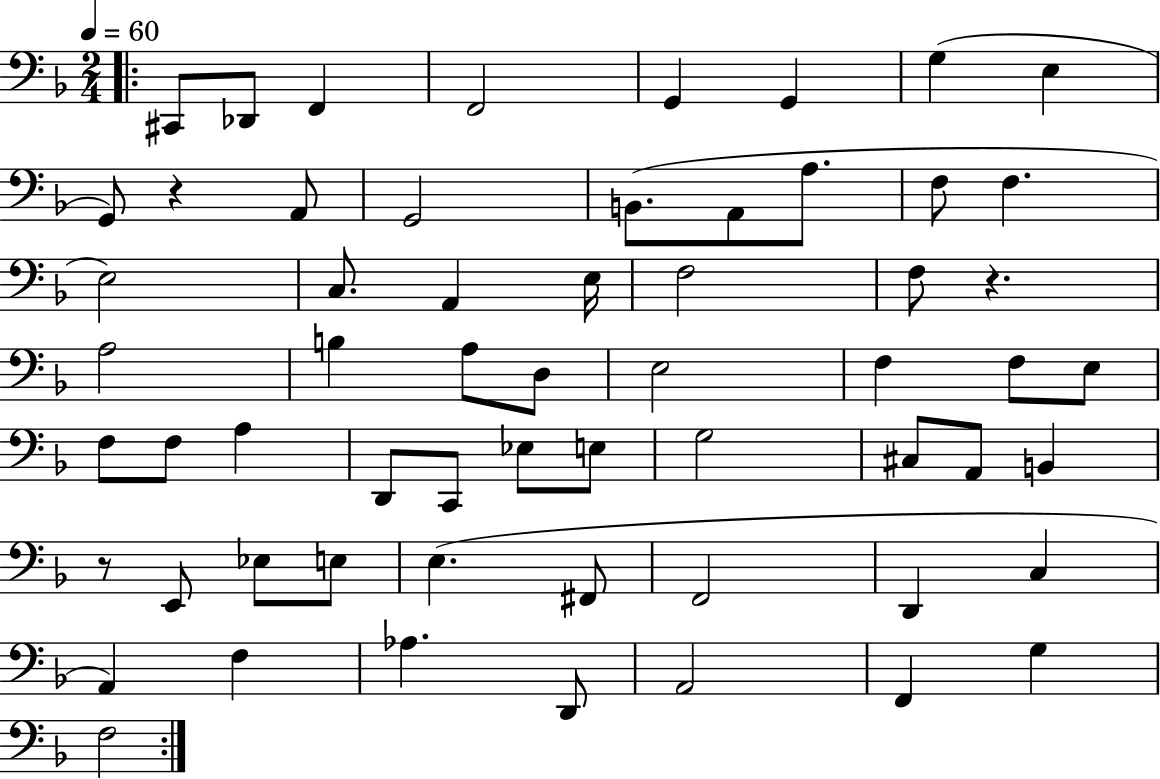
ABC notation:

X:1
T:
M:2/4
L:1/8
Q:1/4=60
K:F clef=bass
|: ^C,, _D,, F,,2 | F,,4 | G,,2 G,,2 | (G,2 E,2 |
G,,) z2 A,, | G,,4 | (=B,,3/2 A,, A,3/2 | F, F,3 |
E,4) | C,3/2 A,,2 E,/2 | F,4 | F, z3 |
A,4 | =B,2 A, D, | E,4 | F,2 F, E, |
F, F, A,2 | D,, C,, _E, =E, | G,4 | ^C, A,, =B,,2 |
z E,, _E, =E, | (E,3 ^F,, | F,,4 | D,,2 C,2 |
A,,2) F,2 | _A,3 D,, | A,,4 | F,,2 G,2 |
F,4 :|